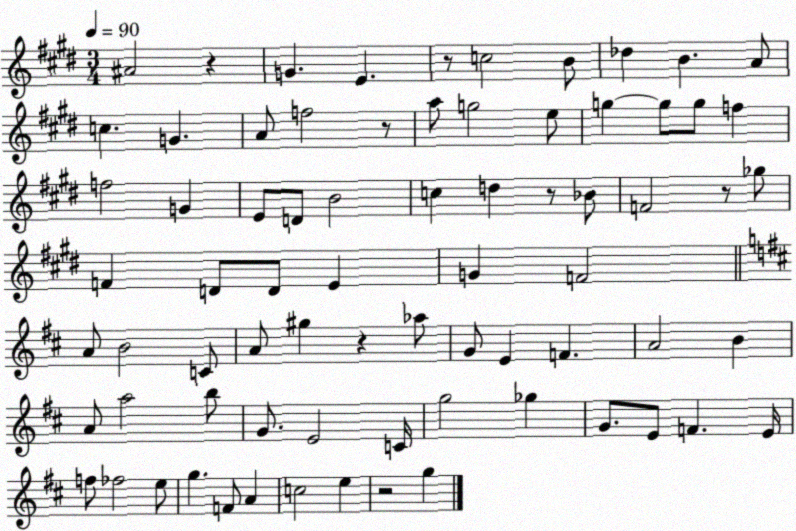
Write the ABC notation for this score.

X:1
T:
M:3/4
L:1/8
Q:1/4=90
K:E
^A4 z2 | =G3 E3 | z =c4 B | _d2 B3 A |
=c3 =G3 | A =f4 z | a =g4 e | =g2- =g =g =f2 |
=f4 =G2 | E =D B4 | =c2 =d2 z _B | =F4 z _g |
=F2 =D =D E2 | =G2 =F4 ||
K:Bm
A B4 =C | A ^g2 z2 _a | G E2 =F3 | A4 B2 |
A a4 b | G3/2 E4 =C/2 | g4 _g2 | G3/2 E =F3 E/2 |
=f _f4 e | g3 =F A2 | =c4 e2 | z4 g2 |]